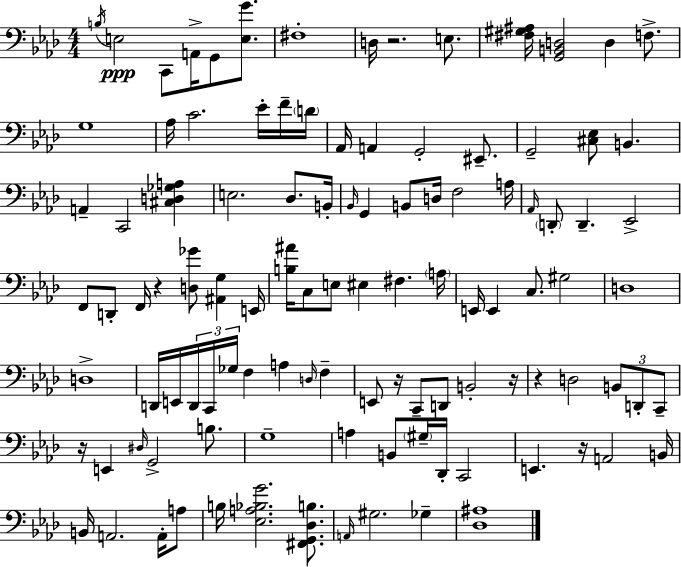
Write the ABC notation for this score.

X:1
T:
M:4/4
L:1/8
K:Ab clef=bass
{/=B,/2} !ppp!=E,4 C,, !accent!=A,,/2 G,, [=E,G]3/2 | .^F,8 | =D,/2 z6 =E,3/2 | [^F,^G,^A,]/2 [=G,,=B,,=D,]4 =D,2 !accent!=F,3/2 |
G,8 | A,/2 C6 .E/2 !tenuto!F/2 =D/2 | A,,/2 =A,,2 .G,,4 !tenuto!^E,,3/2 | !tenuto!G,,4 [^C,E,] =B,,3 |
!tenuto!=A,,2 C,,4 [^C,=D,_G,=A,]2 | =E,6 D,3/2 .=B,,/2 | {B,,/2} G,,2 =B,, =D,/2 F,4 =A,/2 | {A,,/2} .=D,, !tenuto!=D,,3 !accent!E,,4 |
F,, .=D,, F,,/2 z2 [=D,_G] [^A,,=G,]2 =E,,/2 | [=B,^A]/2 C, =E, ^E,2 ^F,3 =A,/2 | =E,,/2 =E,,2 C,3/2 ^G,4 | =D,8 |
!accent!=D,8 | =D,,/2 =E,,/2 (3=D,,/2 C,,/2 _G,/2 F,2 =A,2 {=D,/2} !tenuto!F,2 | =E,, z/2 !tenuto!C,, =D,, .=B,,4 z/2 | z2 =D,4 (3=B,, .=D,, !tenuto!C,, |
z/2 =E,,2 {^D,/2} !accent!G,,4 =B,3/2 | !tenuto!G,8 | =A,2 =B,, !tenuto!^G,/2 .D,,/2 C,,4 | =E,,3 z/2 =A,,4 =B,,/2 |
=B,,/2 =A,,6 .=A,,/2 =A, | =B,/2 [E,=A,_B,G]6 [^F,,G,,D,=B,]3/2 | {=A,,/2} ^G,6 !tenuto!_G,2 | [D,^A,]8 |]